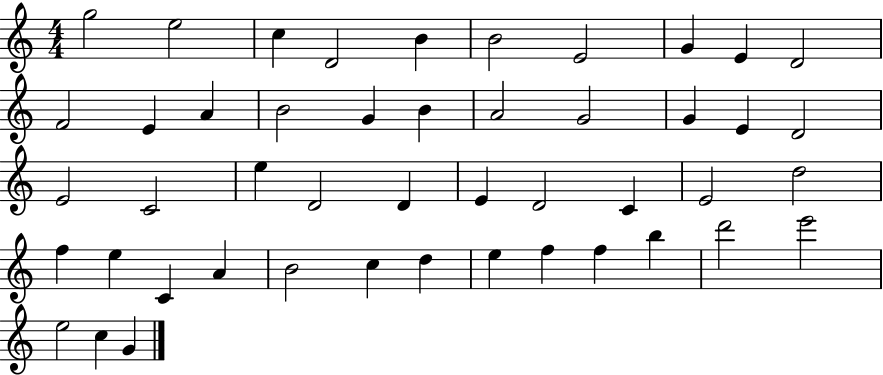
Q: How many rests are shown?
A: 0